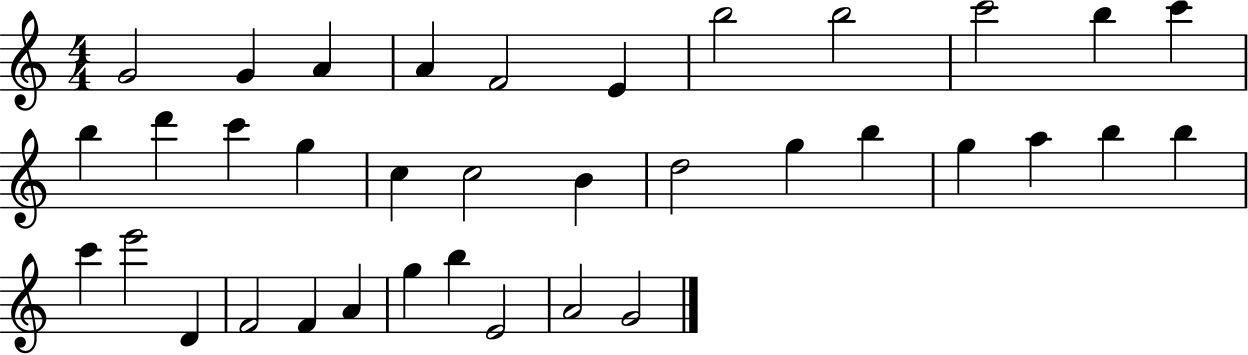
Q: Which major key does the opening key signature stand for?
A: C major